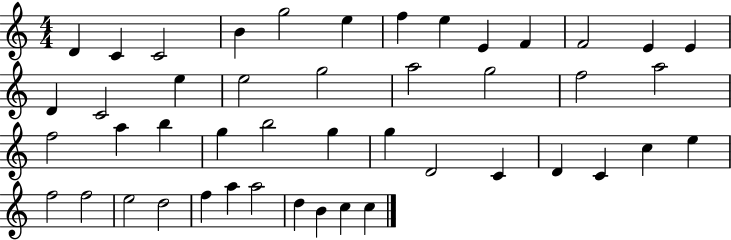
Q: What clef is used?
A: treble